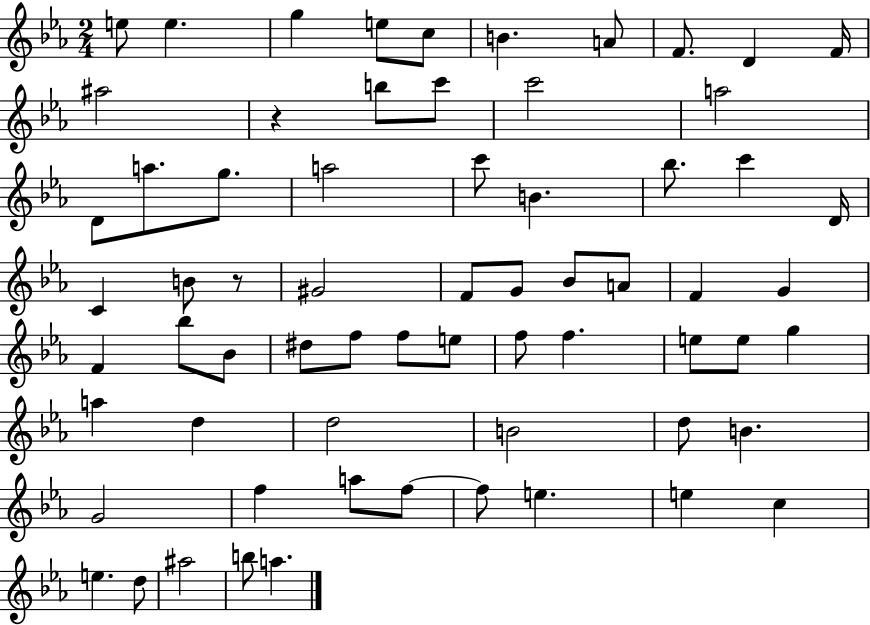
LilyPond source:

{
  \clef treble
  \numericTimeSignature
  \time 2/4
  \key ees \major
  e''8 e''4. | g''4 e''8 c''8 | b'4. a'8 | f'8. d'4 f'16 | \break ais''2 | r4 b''8 c'''8 | c'''2 | a''2 | \break d'8 a''8. g''8. | a''2 | c'''8 b'4. | bes''8. c'''4 d'16 | \break c'4 b'8 r8 | gis'2 | f'8 g'8 bes'8 a'8 | f'4 g'4 | \break f'4 bes''8 bes'8 | dis''8 f''8 f''8 e''8 | f''8 f''4. | e''8 e''8 g''4 | \break a''4 d''4 | d''2 | b'2 | d''8 b'4. | \break g'2 | f''4 a''8 f''8~ | f''8 e''4. | e''4 c''4 | \break e''4. d''8 | ais''2 | b''8 a''4. | \bar "|."
}